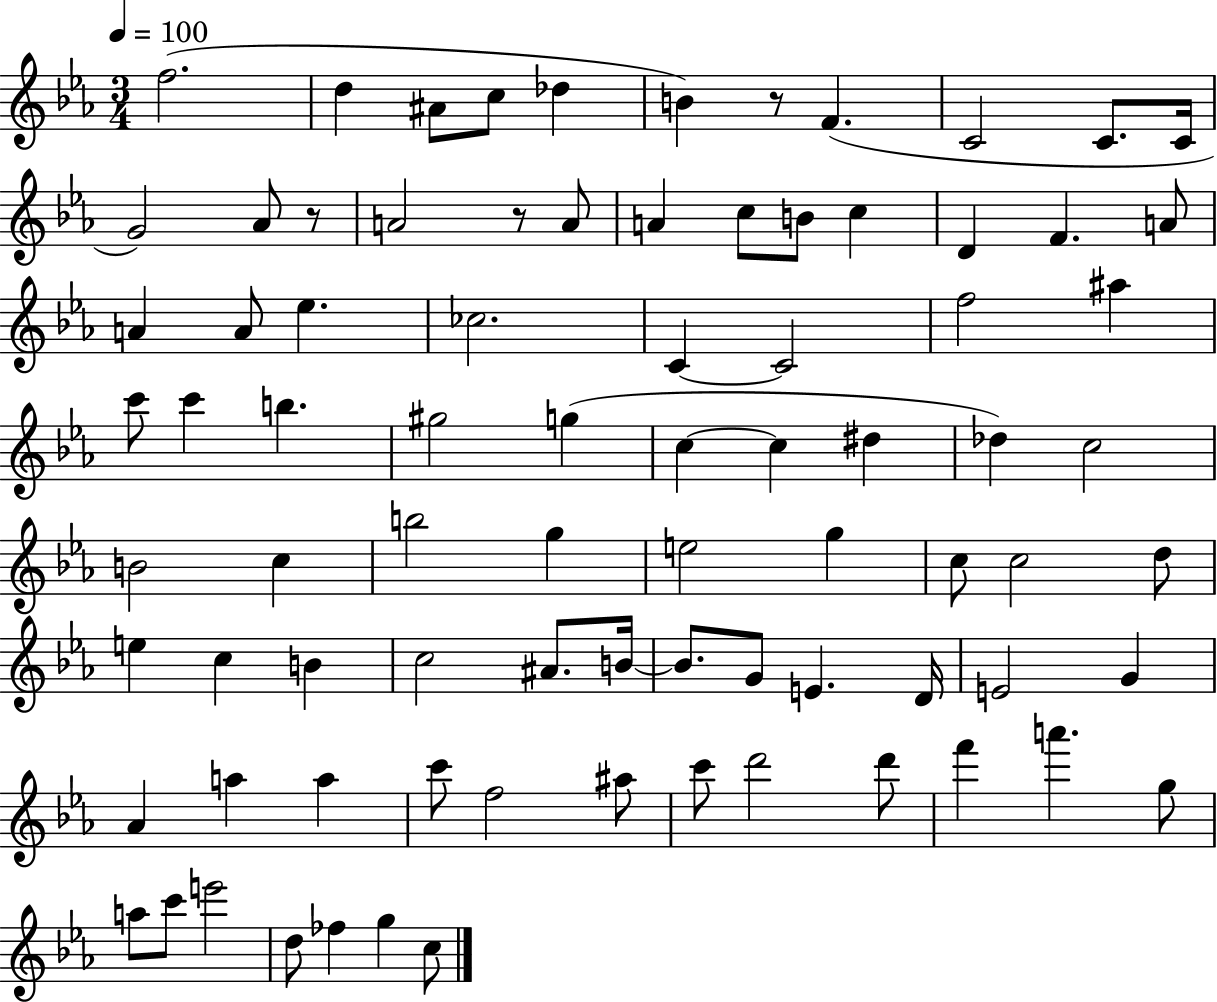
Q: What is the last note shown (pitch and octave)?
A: C5